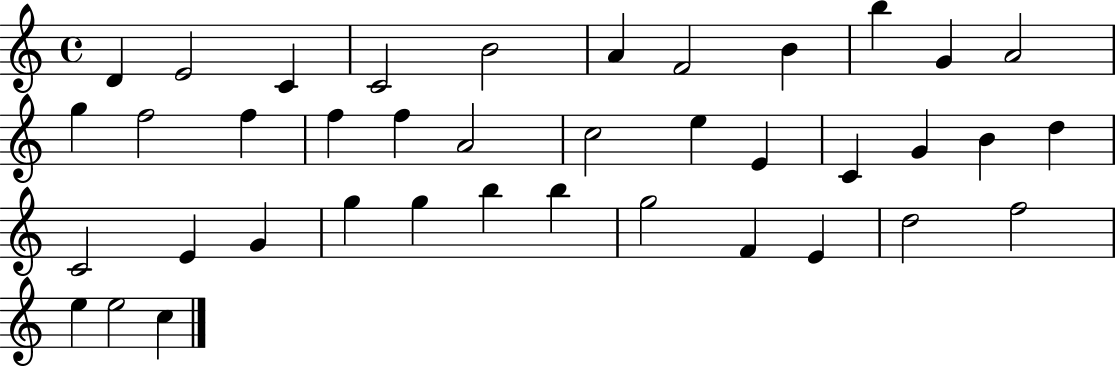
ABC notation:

X:1
T:
M:C
L:1/8
K:C
D2 E4 C2 | C4 B4 | A2 F4 B2 | b2 G2 A4 |
g2 f4 f2 | f2 f2 A4 | c4 e2 E2 | C2 G2 B2 d2 |
C4 E2 G2 | g2 g2 b2 b2 | g4 F2 E2 | d4 f4 |
e2 e4 c2 |]